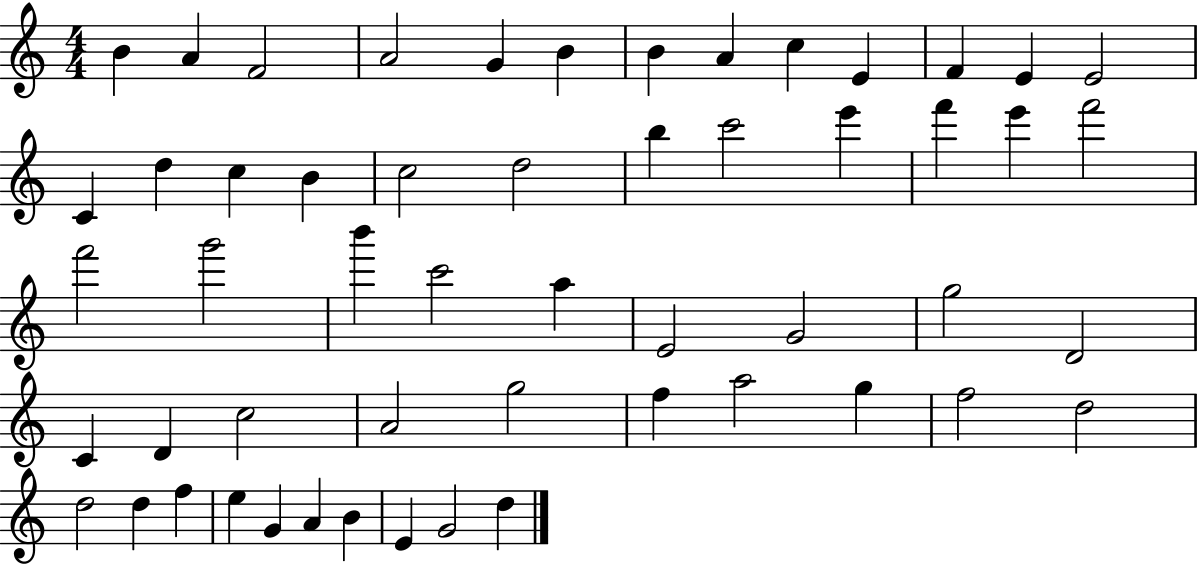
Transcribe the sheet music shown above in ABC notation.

X:1
T:
M:4/4
L:1/8
K:C
B2 A2 F4 | A4 G2 B2 | B2 A2 c2 E2 | F2 E2 E4 |
C2 d2 c2 B2 | c4 d4 | b2 c'4 e'2 | f'2 e'2 f'4 |
f'4 g'4 | b'2 c'4 a2 | E4 G4 | g4 D4 |
C2 D2 c4 | A4 g4 | f2 a4 g2 | f4 d4 |
d4 d2 f2 | e2 G2 A2 B2 | E2 G4 d2 |]